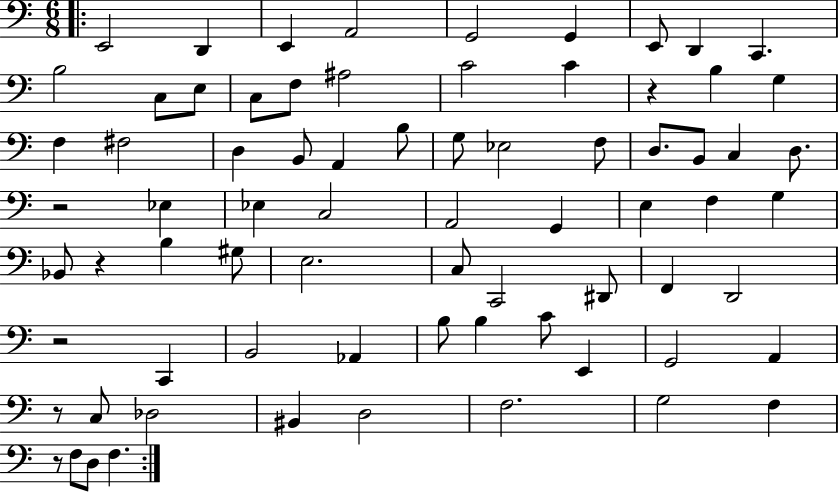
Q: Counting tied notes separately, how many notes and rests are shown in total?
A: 74